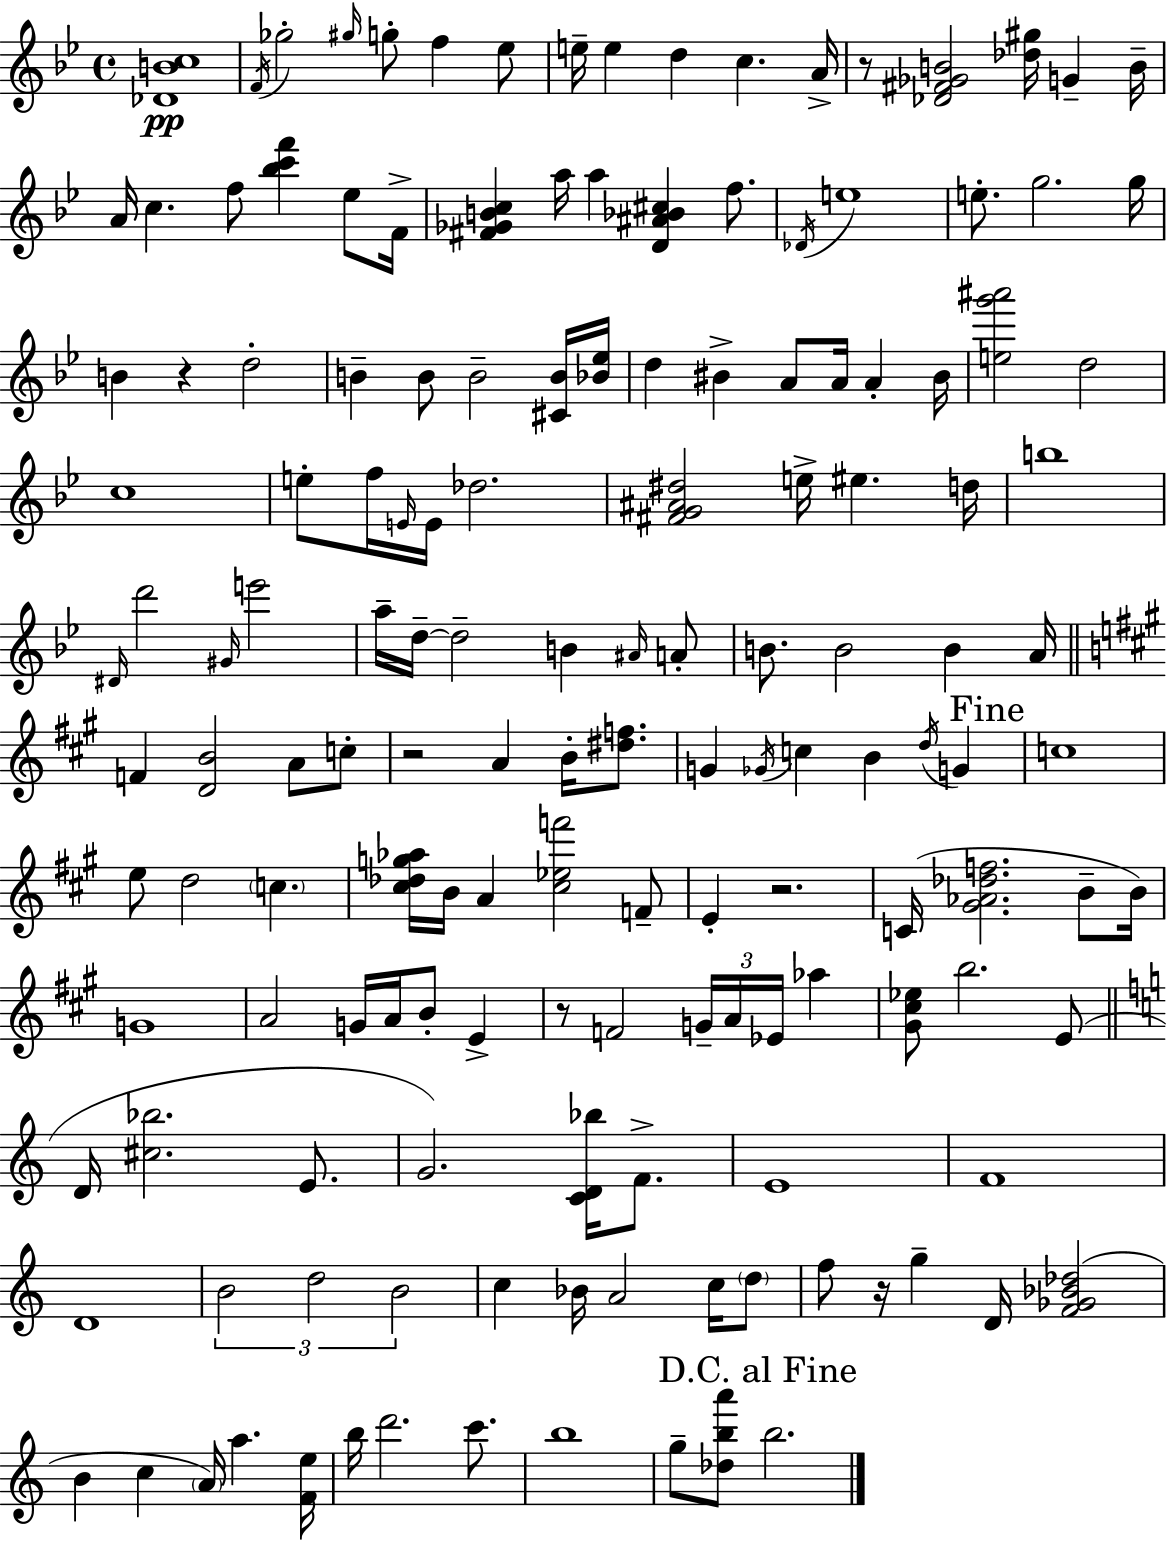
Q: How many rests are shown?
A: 6